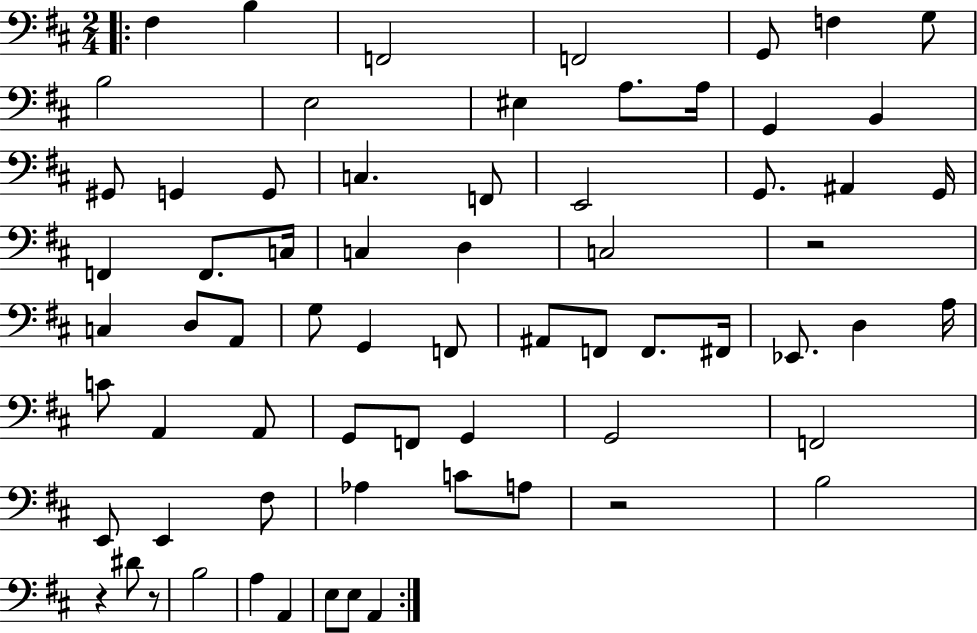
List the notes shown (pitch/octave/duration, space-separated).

F#3/q B3/q F2/h F2/h G2/e F3/q G3/e B3/h E3/h E#3/q A3/e. A3/s G2/q B2/q G#2/e G2/q G2/e C3/q. F2/e E2/h G2/e. A#2/q G2/s F2/q F2/e. C3/s C3/q D3/q C3/h R/h C3/q D3/e A2/e G3/e G2/q F2/e A#2/e F2/e F2/e. F#2/s Eb2/e. D3/q A3/s C4/e A2/q A2/e G2/e F2/e G2/q G2/h F2/h E2/e E2/q F#3/e Ab3/q C4/e A3/e R/h B3/h R/q D#4/e R/e B3/h A3/q A2/q E3/e E3/e A2/q